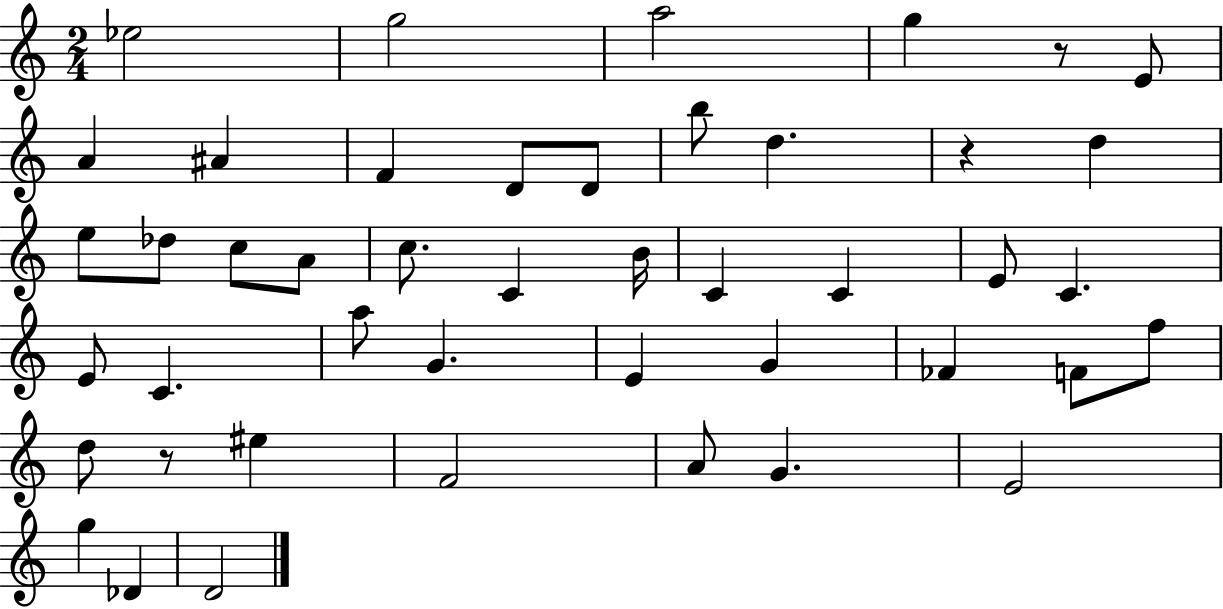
{
  \clef treble
  \numericTimeSignature
  \time 2/4
  \key c \major
  ees''2 | g''2 | a''2 | g''4 r8 e'8 | \break a'4 ais'4 | f'4 d'8 d'8 | b''8 d''4. | r4 d''4 | \break e''8 des''8 c''8 a'8 | c''8. c'4 b'16 | c'4 c'4 | e'8 c'4. | \break e'8 c'4. | a''8 g'4. | e'4 g'4 | fes'4 f'8 f''8 | \break d''8 r8 eis''4 | f'2 | a'8 g'4. | e'2 | \break g''4 des'4 | d'2 | \bar "|."
}